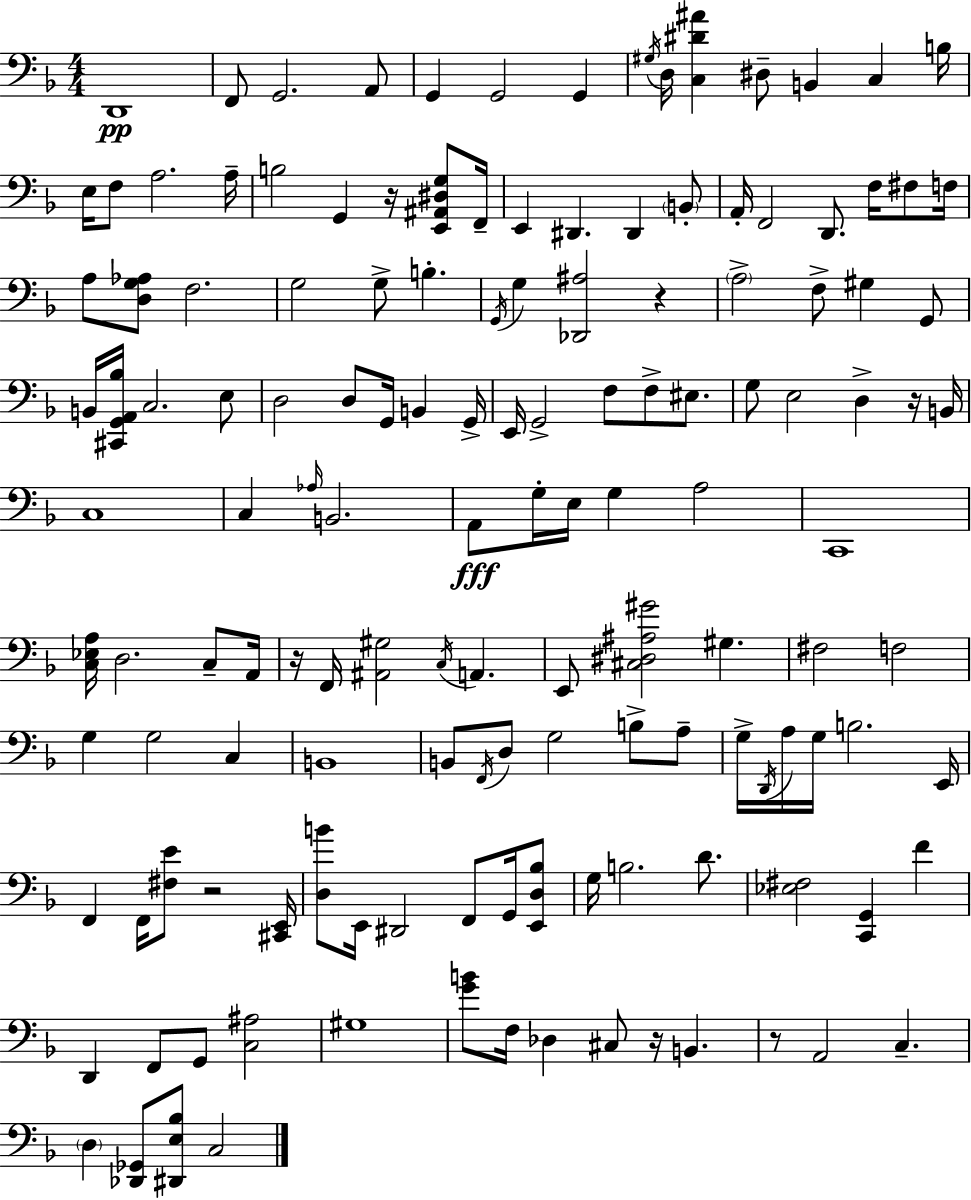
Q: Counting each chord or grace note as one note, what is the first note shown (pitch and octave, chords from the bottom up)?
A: D2